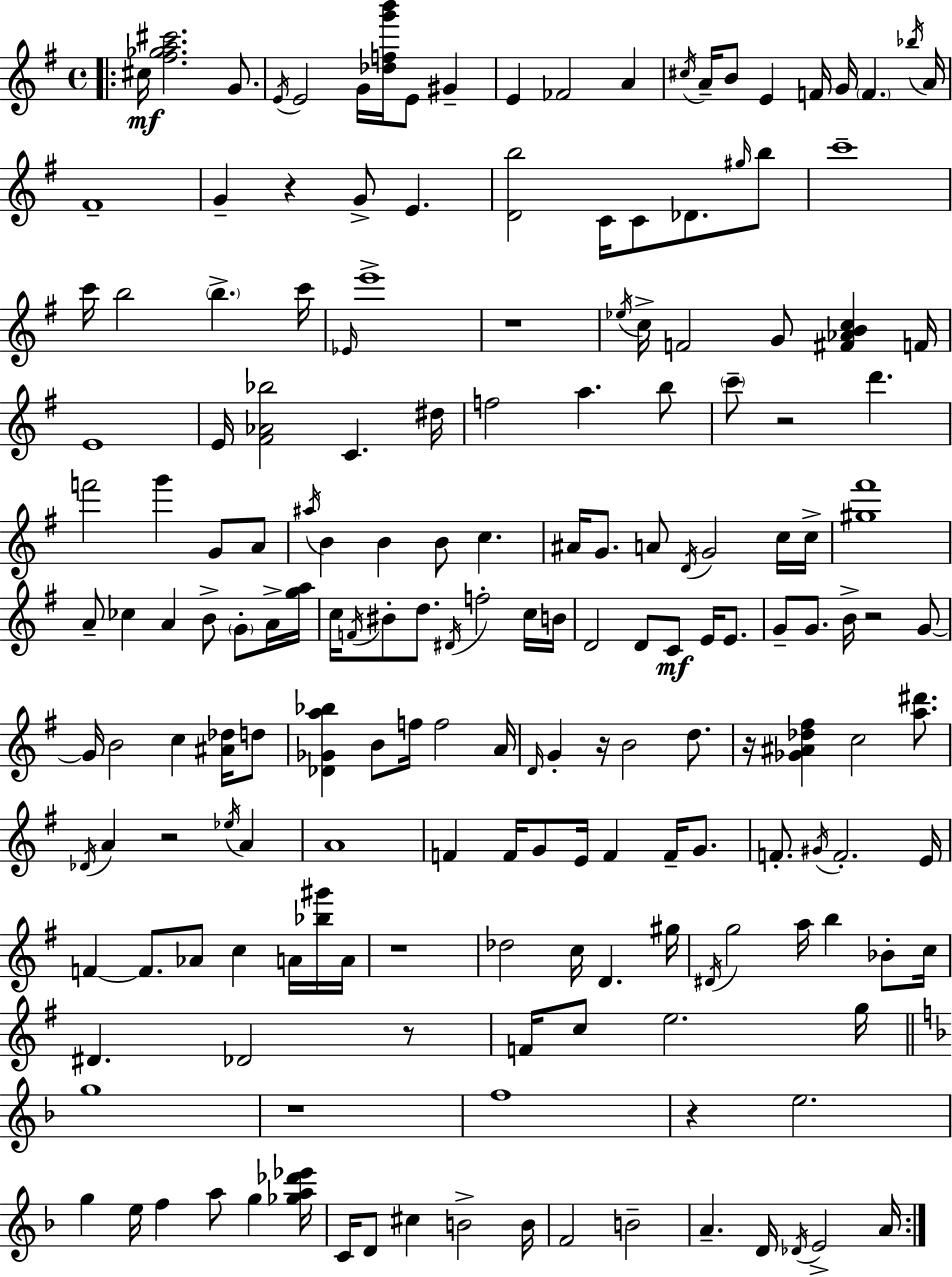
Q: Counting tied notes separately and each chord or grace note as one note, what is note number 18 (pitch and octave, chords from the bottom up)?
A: G4